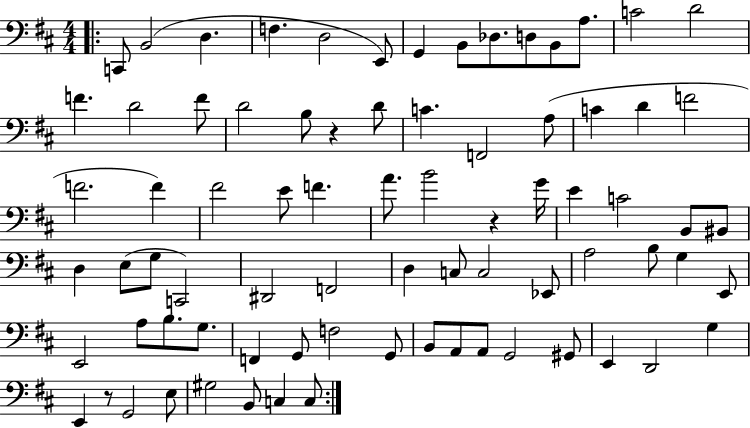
C2/e B2/h D3/q. F3/q. D3/h E2/e G2/q B2/e Db3/e. D3/e B2/e A3/e. C4/h D4/h F4/q. D4/h F4/e D4/h B3/e R/q D4/e C4/q. F2/h A3/e C4/q D4/q F4/h F4/h. F4/q F#4/h E4/e F4/q. A4/e. B4/h R/q G4/s E4/q C4/h B2/e B#2/e D3/q E3/e G3/e C2/h D#2/h F2/h D3/q C3/e C3/h Eb2/e A3/h B3/e G3/q E2/e E2/h A3/e B3/e. G3/e. F2/q G2/e F3/h G2/e B2/e A2/e A2/e G2/h G#2/e E2/q D2/h G3/q E2/q R/e G2/h E3/e G#3/h B2/e C3/q C3/e